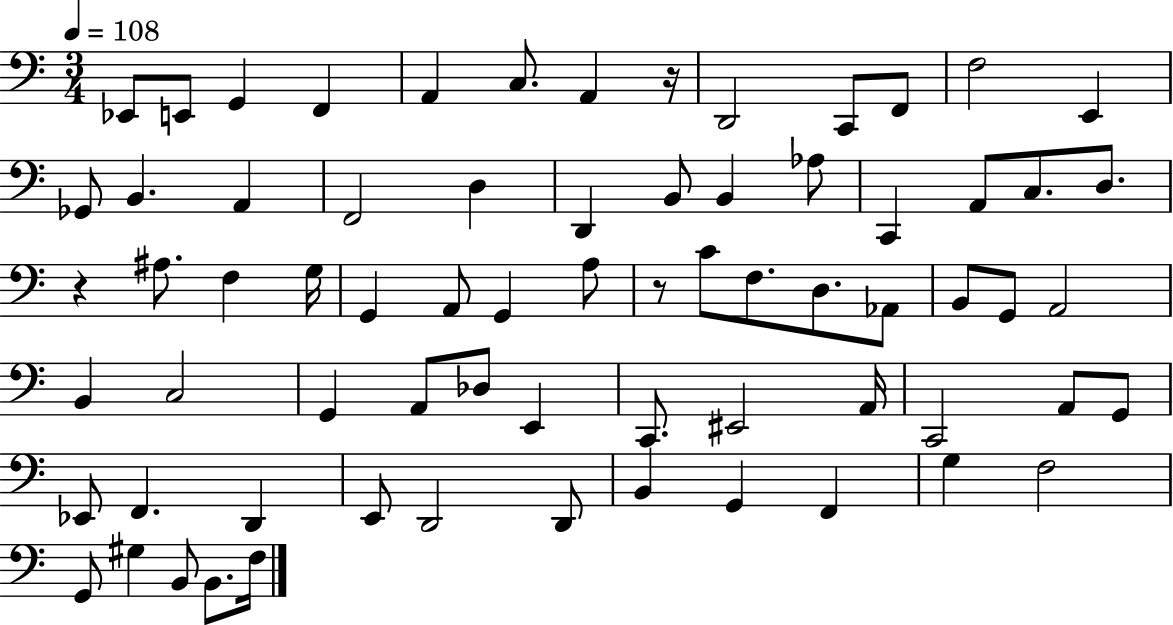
{
  \clef bass
  \numericTimeSignature
  \time 3/4
  \key c \major
  \tempo 4 = 108
  ees,8 e,8 g,4 f,4 | a,4 c8. a,4 r16 | d,2 c,8 f,8 | f2 e,4 | \break ges,8 b,4. a,4 | f,2 d4 | d,4 b,8 b,4 aes8 | c,4 a,8 c8. d8. | \break r4 ais8. f4 g16 | g,4 a,8 g,4 a8 | r8 c'8 f8. d8. aes,8 | b,8 g,8 a,2 | \break b,4 c2 | g,4 a,8 des8 e,4 | c,8. eis,2 a,16 | c,2 a,8 g,8 | \break ees,8 f,4. d,4 | e,8 d,2 d,8 | b,4 g,4 f,4 | g4 f2 | \break g,8 gis4 b,8 b,8. f16 | \bar "|."
}